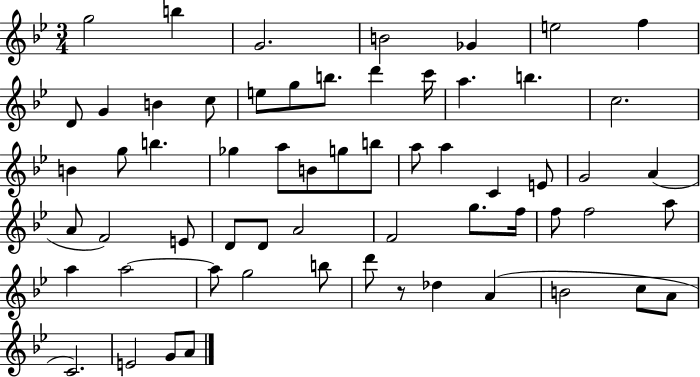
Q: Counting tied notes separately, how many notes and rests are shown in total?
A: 61